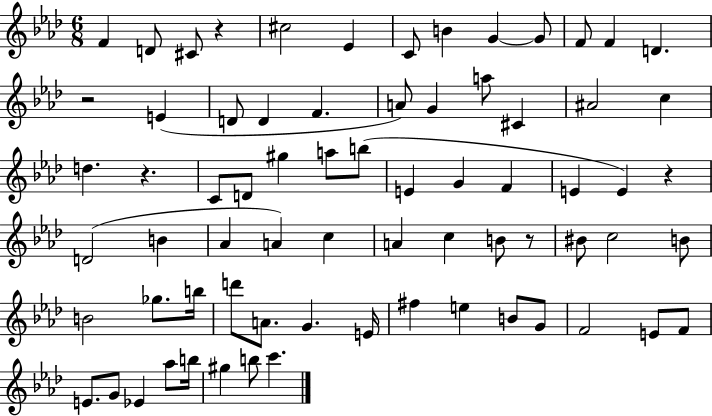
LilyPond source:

{
  \clef treble
  \numericTimeSignature
  \time 6/8
  \key aes \major
  f'4 d'8 cis'8 r4 | cis''2 ees'4 | c'8 b'4 g'4~ g'8 | f'8 f'4 d'4. | \break r2 e'4( | d'8 d'4 f'4. | a'8) g'4 a''8 cis'4 | ais'2 c''4 | \break d''4. r4. | c'8 d'8 gis''4 a''8 b''8( | e'4 g'4 f'4 | e'4 e'4) r4 | \break d'2( b'4 | aes'4 a'4) c''4 | a'4 c''4 b'8 r8 | bis'8 c''2 b'8 | \break b'2 ges''8. b''16 | d'''8 a'8. g'4. e'16 | fis''4 e''4 b'8 g'8 | f'2 e'8 f'8 | \break e'8. g'8 ees'4 aes''8 b''16 | gis''4 b''8 c'''4. | \bar "|."
}